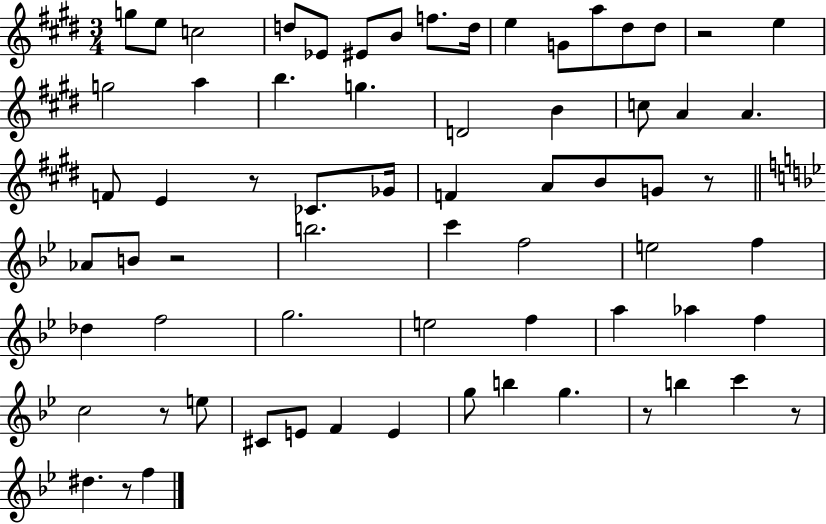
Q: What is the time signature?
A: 3/4